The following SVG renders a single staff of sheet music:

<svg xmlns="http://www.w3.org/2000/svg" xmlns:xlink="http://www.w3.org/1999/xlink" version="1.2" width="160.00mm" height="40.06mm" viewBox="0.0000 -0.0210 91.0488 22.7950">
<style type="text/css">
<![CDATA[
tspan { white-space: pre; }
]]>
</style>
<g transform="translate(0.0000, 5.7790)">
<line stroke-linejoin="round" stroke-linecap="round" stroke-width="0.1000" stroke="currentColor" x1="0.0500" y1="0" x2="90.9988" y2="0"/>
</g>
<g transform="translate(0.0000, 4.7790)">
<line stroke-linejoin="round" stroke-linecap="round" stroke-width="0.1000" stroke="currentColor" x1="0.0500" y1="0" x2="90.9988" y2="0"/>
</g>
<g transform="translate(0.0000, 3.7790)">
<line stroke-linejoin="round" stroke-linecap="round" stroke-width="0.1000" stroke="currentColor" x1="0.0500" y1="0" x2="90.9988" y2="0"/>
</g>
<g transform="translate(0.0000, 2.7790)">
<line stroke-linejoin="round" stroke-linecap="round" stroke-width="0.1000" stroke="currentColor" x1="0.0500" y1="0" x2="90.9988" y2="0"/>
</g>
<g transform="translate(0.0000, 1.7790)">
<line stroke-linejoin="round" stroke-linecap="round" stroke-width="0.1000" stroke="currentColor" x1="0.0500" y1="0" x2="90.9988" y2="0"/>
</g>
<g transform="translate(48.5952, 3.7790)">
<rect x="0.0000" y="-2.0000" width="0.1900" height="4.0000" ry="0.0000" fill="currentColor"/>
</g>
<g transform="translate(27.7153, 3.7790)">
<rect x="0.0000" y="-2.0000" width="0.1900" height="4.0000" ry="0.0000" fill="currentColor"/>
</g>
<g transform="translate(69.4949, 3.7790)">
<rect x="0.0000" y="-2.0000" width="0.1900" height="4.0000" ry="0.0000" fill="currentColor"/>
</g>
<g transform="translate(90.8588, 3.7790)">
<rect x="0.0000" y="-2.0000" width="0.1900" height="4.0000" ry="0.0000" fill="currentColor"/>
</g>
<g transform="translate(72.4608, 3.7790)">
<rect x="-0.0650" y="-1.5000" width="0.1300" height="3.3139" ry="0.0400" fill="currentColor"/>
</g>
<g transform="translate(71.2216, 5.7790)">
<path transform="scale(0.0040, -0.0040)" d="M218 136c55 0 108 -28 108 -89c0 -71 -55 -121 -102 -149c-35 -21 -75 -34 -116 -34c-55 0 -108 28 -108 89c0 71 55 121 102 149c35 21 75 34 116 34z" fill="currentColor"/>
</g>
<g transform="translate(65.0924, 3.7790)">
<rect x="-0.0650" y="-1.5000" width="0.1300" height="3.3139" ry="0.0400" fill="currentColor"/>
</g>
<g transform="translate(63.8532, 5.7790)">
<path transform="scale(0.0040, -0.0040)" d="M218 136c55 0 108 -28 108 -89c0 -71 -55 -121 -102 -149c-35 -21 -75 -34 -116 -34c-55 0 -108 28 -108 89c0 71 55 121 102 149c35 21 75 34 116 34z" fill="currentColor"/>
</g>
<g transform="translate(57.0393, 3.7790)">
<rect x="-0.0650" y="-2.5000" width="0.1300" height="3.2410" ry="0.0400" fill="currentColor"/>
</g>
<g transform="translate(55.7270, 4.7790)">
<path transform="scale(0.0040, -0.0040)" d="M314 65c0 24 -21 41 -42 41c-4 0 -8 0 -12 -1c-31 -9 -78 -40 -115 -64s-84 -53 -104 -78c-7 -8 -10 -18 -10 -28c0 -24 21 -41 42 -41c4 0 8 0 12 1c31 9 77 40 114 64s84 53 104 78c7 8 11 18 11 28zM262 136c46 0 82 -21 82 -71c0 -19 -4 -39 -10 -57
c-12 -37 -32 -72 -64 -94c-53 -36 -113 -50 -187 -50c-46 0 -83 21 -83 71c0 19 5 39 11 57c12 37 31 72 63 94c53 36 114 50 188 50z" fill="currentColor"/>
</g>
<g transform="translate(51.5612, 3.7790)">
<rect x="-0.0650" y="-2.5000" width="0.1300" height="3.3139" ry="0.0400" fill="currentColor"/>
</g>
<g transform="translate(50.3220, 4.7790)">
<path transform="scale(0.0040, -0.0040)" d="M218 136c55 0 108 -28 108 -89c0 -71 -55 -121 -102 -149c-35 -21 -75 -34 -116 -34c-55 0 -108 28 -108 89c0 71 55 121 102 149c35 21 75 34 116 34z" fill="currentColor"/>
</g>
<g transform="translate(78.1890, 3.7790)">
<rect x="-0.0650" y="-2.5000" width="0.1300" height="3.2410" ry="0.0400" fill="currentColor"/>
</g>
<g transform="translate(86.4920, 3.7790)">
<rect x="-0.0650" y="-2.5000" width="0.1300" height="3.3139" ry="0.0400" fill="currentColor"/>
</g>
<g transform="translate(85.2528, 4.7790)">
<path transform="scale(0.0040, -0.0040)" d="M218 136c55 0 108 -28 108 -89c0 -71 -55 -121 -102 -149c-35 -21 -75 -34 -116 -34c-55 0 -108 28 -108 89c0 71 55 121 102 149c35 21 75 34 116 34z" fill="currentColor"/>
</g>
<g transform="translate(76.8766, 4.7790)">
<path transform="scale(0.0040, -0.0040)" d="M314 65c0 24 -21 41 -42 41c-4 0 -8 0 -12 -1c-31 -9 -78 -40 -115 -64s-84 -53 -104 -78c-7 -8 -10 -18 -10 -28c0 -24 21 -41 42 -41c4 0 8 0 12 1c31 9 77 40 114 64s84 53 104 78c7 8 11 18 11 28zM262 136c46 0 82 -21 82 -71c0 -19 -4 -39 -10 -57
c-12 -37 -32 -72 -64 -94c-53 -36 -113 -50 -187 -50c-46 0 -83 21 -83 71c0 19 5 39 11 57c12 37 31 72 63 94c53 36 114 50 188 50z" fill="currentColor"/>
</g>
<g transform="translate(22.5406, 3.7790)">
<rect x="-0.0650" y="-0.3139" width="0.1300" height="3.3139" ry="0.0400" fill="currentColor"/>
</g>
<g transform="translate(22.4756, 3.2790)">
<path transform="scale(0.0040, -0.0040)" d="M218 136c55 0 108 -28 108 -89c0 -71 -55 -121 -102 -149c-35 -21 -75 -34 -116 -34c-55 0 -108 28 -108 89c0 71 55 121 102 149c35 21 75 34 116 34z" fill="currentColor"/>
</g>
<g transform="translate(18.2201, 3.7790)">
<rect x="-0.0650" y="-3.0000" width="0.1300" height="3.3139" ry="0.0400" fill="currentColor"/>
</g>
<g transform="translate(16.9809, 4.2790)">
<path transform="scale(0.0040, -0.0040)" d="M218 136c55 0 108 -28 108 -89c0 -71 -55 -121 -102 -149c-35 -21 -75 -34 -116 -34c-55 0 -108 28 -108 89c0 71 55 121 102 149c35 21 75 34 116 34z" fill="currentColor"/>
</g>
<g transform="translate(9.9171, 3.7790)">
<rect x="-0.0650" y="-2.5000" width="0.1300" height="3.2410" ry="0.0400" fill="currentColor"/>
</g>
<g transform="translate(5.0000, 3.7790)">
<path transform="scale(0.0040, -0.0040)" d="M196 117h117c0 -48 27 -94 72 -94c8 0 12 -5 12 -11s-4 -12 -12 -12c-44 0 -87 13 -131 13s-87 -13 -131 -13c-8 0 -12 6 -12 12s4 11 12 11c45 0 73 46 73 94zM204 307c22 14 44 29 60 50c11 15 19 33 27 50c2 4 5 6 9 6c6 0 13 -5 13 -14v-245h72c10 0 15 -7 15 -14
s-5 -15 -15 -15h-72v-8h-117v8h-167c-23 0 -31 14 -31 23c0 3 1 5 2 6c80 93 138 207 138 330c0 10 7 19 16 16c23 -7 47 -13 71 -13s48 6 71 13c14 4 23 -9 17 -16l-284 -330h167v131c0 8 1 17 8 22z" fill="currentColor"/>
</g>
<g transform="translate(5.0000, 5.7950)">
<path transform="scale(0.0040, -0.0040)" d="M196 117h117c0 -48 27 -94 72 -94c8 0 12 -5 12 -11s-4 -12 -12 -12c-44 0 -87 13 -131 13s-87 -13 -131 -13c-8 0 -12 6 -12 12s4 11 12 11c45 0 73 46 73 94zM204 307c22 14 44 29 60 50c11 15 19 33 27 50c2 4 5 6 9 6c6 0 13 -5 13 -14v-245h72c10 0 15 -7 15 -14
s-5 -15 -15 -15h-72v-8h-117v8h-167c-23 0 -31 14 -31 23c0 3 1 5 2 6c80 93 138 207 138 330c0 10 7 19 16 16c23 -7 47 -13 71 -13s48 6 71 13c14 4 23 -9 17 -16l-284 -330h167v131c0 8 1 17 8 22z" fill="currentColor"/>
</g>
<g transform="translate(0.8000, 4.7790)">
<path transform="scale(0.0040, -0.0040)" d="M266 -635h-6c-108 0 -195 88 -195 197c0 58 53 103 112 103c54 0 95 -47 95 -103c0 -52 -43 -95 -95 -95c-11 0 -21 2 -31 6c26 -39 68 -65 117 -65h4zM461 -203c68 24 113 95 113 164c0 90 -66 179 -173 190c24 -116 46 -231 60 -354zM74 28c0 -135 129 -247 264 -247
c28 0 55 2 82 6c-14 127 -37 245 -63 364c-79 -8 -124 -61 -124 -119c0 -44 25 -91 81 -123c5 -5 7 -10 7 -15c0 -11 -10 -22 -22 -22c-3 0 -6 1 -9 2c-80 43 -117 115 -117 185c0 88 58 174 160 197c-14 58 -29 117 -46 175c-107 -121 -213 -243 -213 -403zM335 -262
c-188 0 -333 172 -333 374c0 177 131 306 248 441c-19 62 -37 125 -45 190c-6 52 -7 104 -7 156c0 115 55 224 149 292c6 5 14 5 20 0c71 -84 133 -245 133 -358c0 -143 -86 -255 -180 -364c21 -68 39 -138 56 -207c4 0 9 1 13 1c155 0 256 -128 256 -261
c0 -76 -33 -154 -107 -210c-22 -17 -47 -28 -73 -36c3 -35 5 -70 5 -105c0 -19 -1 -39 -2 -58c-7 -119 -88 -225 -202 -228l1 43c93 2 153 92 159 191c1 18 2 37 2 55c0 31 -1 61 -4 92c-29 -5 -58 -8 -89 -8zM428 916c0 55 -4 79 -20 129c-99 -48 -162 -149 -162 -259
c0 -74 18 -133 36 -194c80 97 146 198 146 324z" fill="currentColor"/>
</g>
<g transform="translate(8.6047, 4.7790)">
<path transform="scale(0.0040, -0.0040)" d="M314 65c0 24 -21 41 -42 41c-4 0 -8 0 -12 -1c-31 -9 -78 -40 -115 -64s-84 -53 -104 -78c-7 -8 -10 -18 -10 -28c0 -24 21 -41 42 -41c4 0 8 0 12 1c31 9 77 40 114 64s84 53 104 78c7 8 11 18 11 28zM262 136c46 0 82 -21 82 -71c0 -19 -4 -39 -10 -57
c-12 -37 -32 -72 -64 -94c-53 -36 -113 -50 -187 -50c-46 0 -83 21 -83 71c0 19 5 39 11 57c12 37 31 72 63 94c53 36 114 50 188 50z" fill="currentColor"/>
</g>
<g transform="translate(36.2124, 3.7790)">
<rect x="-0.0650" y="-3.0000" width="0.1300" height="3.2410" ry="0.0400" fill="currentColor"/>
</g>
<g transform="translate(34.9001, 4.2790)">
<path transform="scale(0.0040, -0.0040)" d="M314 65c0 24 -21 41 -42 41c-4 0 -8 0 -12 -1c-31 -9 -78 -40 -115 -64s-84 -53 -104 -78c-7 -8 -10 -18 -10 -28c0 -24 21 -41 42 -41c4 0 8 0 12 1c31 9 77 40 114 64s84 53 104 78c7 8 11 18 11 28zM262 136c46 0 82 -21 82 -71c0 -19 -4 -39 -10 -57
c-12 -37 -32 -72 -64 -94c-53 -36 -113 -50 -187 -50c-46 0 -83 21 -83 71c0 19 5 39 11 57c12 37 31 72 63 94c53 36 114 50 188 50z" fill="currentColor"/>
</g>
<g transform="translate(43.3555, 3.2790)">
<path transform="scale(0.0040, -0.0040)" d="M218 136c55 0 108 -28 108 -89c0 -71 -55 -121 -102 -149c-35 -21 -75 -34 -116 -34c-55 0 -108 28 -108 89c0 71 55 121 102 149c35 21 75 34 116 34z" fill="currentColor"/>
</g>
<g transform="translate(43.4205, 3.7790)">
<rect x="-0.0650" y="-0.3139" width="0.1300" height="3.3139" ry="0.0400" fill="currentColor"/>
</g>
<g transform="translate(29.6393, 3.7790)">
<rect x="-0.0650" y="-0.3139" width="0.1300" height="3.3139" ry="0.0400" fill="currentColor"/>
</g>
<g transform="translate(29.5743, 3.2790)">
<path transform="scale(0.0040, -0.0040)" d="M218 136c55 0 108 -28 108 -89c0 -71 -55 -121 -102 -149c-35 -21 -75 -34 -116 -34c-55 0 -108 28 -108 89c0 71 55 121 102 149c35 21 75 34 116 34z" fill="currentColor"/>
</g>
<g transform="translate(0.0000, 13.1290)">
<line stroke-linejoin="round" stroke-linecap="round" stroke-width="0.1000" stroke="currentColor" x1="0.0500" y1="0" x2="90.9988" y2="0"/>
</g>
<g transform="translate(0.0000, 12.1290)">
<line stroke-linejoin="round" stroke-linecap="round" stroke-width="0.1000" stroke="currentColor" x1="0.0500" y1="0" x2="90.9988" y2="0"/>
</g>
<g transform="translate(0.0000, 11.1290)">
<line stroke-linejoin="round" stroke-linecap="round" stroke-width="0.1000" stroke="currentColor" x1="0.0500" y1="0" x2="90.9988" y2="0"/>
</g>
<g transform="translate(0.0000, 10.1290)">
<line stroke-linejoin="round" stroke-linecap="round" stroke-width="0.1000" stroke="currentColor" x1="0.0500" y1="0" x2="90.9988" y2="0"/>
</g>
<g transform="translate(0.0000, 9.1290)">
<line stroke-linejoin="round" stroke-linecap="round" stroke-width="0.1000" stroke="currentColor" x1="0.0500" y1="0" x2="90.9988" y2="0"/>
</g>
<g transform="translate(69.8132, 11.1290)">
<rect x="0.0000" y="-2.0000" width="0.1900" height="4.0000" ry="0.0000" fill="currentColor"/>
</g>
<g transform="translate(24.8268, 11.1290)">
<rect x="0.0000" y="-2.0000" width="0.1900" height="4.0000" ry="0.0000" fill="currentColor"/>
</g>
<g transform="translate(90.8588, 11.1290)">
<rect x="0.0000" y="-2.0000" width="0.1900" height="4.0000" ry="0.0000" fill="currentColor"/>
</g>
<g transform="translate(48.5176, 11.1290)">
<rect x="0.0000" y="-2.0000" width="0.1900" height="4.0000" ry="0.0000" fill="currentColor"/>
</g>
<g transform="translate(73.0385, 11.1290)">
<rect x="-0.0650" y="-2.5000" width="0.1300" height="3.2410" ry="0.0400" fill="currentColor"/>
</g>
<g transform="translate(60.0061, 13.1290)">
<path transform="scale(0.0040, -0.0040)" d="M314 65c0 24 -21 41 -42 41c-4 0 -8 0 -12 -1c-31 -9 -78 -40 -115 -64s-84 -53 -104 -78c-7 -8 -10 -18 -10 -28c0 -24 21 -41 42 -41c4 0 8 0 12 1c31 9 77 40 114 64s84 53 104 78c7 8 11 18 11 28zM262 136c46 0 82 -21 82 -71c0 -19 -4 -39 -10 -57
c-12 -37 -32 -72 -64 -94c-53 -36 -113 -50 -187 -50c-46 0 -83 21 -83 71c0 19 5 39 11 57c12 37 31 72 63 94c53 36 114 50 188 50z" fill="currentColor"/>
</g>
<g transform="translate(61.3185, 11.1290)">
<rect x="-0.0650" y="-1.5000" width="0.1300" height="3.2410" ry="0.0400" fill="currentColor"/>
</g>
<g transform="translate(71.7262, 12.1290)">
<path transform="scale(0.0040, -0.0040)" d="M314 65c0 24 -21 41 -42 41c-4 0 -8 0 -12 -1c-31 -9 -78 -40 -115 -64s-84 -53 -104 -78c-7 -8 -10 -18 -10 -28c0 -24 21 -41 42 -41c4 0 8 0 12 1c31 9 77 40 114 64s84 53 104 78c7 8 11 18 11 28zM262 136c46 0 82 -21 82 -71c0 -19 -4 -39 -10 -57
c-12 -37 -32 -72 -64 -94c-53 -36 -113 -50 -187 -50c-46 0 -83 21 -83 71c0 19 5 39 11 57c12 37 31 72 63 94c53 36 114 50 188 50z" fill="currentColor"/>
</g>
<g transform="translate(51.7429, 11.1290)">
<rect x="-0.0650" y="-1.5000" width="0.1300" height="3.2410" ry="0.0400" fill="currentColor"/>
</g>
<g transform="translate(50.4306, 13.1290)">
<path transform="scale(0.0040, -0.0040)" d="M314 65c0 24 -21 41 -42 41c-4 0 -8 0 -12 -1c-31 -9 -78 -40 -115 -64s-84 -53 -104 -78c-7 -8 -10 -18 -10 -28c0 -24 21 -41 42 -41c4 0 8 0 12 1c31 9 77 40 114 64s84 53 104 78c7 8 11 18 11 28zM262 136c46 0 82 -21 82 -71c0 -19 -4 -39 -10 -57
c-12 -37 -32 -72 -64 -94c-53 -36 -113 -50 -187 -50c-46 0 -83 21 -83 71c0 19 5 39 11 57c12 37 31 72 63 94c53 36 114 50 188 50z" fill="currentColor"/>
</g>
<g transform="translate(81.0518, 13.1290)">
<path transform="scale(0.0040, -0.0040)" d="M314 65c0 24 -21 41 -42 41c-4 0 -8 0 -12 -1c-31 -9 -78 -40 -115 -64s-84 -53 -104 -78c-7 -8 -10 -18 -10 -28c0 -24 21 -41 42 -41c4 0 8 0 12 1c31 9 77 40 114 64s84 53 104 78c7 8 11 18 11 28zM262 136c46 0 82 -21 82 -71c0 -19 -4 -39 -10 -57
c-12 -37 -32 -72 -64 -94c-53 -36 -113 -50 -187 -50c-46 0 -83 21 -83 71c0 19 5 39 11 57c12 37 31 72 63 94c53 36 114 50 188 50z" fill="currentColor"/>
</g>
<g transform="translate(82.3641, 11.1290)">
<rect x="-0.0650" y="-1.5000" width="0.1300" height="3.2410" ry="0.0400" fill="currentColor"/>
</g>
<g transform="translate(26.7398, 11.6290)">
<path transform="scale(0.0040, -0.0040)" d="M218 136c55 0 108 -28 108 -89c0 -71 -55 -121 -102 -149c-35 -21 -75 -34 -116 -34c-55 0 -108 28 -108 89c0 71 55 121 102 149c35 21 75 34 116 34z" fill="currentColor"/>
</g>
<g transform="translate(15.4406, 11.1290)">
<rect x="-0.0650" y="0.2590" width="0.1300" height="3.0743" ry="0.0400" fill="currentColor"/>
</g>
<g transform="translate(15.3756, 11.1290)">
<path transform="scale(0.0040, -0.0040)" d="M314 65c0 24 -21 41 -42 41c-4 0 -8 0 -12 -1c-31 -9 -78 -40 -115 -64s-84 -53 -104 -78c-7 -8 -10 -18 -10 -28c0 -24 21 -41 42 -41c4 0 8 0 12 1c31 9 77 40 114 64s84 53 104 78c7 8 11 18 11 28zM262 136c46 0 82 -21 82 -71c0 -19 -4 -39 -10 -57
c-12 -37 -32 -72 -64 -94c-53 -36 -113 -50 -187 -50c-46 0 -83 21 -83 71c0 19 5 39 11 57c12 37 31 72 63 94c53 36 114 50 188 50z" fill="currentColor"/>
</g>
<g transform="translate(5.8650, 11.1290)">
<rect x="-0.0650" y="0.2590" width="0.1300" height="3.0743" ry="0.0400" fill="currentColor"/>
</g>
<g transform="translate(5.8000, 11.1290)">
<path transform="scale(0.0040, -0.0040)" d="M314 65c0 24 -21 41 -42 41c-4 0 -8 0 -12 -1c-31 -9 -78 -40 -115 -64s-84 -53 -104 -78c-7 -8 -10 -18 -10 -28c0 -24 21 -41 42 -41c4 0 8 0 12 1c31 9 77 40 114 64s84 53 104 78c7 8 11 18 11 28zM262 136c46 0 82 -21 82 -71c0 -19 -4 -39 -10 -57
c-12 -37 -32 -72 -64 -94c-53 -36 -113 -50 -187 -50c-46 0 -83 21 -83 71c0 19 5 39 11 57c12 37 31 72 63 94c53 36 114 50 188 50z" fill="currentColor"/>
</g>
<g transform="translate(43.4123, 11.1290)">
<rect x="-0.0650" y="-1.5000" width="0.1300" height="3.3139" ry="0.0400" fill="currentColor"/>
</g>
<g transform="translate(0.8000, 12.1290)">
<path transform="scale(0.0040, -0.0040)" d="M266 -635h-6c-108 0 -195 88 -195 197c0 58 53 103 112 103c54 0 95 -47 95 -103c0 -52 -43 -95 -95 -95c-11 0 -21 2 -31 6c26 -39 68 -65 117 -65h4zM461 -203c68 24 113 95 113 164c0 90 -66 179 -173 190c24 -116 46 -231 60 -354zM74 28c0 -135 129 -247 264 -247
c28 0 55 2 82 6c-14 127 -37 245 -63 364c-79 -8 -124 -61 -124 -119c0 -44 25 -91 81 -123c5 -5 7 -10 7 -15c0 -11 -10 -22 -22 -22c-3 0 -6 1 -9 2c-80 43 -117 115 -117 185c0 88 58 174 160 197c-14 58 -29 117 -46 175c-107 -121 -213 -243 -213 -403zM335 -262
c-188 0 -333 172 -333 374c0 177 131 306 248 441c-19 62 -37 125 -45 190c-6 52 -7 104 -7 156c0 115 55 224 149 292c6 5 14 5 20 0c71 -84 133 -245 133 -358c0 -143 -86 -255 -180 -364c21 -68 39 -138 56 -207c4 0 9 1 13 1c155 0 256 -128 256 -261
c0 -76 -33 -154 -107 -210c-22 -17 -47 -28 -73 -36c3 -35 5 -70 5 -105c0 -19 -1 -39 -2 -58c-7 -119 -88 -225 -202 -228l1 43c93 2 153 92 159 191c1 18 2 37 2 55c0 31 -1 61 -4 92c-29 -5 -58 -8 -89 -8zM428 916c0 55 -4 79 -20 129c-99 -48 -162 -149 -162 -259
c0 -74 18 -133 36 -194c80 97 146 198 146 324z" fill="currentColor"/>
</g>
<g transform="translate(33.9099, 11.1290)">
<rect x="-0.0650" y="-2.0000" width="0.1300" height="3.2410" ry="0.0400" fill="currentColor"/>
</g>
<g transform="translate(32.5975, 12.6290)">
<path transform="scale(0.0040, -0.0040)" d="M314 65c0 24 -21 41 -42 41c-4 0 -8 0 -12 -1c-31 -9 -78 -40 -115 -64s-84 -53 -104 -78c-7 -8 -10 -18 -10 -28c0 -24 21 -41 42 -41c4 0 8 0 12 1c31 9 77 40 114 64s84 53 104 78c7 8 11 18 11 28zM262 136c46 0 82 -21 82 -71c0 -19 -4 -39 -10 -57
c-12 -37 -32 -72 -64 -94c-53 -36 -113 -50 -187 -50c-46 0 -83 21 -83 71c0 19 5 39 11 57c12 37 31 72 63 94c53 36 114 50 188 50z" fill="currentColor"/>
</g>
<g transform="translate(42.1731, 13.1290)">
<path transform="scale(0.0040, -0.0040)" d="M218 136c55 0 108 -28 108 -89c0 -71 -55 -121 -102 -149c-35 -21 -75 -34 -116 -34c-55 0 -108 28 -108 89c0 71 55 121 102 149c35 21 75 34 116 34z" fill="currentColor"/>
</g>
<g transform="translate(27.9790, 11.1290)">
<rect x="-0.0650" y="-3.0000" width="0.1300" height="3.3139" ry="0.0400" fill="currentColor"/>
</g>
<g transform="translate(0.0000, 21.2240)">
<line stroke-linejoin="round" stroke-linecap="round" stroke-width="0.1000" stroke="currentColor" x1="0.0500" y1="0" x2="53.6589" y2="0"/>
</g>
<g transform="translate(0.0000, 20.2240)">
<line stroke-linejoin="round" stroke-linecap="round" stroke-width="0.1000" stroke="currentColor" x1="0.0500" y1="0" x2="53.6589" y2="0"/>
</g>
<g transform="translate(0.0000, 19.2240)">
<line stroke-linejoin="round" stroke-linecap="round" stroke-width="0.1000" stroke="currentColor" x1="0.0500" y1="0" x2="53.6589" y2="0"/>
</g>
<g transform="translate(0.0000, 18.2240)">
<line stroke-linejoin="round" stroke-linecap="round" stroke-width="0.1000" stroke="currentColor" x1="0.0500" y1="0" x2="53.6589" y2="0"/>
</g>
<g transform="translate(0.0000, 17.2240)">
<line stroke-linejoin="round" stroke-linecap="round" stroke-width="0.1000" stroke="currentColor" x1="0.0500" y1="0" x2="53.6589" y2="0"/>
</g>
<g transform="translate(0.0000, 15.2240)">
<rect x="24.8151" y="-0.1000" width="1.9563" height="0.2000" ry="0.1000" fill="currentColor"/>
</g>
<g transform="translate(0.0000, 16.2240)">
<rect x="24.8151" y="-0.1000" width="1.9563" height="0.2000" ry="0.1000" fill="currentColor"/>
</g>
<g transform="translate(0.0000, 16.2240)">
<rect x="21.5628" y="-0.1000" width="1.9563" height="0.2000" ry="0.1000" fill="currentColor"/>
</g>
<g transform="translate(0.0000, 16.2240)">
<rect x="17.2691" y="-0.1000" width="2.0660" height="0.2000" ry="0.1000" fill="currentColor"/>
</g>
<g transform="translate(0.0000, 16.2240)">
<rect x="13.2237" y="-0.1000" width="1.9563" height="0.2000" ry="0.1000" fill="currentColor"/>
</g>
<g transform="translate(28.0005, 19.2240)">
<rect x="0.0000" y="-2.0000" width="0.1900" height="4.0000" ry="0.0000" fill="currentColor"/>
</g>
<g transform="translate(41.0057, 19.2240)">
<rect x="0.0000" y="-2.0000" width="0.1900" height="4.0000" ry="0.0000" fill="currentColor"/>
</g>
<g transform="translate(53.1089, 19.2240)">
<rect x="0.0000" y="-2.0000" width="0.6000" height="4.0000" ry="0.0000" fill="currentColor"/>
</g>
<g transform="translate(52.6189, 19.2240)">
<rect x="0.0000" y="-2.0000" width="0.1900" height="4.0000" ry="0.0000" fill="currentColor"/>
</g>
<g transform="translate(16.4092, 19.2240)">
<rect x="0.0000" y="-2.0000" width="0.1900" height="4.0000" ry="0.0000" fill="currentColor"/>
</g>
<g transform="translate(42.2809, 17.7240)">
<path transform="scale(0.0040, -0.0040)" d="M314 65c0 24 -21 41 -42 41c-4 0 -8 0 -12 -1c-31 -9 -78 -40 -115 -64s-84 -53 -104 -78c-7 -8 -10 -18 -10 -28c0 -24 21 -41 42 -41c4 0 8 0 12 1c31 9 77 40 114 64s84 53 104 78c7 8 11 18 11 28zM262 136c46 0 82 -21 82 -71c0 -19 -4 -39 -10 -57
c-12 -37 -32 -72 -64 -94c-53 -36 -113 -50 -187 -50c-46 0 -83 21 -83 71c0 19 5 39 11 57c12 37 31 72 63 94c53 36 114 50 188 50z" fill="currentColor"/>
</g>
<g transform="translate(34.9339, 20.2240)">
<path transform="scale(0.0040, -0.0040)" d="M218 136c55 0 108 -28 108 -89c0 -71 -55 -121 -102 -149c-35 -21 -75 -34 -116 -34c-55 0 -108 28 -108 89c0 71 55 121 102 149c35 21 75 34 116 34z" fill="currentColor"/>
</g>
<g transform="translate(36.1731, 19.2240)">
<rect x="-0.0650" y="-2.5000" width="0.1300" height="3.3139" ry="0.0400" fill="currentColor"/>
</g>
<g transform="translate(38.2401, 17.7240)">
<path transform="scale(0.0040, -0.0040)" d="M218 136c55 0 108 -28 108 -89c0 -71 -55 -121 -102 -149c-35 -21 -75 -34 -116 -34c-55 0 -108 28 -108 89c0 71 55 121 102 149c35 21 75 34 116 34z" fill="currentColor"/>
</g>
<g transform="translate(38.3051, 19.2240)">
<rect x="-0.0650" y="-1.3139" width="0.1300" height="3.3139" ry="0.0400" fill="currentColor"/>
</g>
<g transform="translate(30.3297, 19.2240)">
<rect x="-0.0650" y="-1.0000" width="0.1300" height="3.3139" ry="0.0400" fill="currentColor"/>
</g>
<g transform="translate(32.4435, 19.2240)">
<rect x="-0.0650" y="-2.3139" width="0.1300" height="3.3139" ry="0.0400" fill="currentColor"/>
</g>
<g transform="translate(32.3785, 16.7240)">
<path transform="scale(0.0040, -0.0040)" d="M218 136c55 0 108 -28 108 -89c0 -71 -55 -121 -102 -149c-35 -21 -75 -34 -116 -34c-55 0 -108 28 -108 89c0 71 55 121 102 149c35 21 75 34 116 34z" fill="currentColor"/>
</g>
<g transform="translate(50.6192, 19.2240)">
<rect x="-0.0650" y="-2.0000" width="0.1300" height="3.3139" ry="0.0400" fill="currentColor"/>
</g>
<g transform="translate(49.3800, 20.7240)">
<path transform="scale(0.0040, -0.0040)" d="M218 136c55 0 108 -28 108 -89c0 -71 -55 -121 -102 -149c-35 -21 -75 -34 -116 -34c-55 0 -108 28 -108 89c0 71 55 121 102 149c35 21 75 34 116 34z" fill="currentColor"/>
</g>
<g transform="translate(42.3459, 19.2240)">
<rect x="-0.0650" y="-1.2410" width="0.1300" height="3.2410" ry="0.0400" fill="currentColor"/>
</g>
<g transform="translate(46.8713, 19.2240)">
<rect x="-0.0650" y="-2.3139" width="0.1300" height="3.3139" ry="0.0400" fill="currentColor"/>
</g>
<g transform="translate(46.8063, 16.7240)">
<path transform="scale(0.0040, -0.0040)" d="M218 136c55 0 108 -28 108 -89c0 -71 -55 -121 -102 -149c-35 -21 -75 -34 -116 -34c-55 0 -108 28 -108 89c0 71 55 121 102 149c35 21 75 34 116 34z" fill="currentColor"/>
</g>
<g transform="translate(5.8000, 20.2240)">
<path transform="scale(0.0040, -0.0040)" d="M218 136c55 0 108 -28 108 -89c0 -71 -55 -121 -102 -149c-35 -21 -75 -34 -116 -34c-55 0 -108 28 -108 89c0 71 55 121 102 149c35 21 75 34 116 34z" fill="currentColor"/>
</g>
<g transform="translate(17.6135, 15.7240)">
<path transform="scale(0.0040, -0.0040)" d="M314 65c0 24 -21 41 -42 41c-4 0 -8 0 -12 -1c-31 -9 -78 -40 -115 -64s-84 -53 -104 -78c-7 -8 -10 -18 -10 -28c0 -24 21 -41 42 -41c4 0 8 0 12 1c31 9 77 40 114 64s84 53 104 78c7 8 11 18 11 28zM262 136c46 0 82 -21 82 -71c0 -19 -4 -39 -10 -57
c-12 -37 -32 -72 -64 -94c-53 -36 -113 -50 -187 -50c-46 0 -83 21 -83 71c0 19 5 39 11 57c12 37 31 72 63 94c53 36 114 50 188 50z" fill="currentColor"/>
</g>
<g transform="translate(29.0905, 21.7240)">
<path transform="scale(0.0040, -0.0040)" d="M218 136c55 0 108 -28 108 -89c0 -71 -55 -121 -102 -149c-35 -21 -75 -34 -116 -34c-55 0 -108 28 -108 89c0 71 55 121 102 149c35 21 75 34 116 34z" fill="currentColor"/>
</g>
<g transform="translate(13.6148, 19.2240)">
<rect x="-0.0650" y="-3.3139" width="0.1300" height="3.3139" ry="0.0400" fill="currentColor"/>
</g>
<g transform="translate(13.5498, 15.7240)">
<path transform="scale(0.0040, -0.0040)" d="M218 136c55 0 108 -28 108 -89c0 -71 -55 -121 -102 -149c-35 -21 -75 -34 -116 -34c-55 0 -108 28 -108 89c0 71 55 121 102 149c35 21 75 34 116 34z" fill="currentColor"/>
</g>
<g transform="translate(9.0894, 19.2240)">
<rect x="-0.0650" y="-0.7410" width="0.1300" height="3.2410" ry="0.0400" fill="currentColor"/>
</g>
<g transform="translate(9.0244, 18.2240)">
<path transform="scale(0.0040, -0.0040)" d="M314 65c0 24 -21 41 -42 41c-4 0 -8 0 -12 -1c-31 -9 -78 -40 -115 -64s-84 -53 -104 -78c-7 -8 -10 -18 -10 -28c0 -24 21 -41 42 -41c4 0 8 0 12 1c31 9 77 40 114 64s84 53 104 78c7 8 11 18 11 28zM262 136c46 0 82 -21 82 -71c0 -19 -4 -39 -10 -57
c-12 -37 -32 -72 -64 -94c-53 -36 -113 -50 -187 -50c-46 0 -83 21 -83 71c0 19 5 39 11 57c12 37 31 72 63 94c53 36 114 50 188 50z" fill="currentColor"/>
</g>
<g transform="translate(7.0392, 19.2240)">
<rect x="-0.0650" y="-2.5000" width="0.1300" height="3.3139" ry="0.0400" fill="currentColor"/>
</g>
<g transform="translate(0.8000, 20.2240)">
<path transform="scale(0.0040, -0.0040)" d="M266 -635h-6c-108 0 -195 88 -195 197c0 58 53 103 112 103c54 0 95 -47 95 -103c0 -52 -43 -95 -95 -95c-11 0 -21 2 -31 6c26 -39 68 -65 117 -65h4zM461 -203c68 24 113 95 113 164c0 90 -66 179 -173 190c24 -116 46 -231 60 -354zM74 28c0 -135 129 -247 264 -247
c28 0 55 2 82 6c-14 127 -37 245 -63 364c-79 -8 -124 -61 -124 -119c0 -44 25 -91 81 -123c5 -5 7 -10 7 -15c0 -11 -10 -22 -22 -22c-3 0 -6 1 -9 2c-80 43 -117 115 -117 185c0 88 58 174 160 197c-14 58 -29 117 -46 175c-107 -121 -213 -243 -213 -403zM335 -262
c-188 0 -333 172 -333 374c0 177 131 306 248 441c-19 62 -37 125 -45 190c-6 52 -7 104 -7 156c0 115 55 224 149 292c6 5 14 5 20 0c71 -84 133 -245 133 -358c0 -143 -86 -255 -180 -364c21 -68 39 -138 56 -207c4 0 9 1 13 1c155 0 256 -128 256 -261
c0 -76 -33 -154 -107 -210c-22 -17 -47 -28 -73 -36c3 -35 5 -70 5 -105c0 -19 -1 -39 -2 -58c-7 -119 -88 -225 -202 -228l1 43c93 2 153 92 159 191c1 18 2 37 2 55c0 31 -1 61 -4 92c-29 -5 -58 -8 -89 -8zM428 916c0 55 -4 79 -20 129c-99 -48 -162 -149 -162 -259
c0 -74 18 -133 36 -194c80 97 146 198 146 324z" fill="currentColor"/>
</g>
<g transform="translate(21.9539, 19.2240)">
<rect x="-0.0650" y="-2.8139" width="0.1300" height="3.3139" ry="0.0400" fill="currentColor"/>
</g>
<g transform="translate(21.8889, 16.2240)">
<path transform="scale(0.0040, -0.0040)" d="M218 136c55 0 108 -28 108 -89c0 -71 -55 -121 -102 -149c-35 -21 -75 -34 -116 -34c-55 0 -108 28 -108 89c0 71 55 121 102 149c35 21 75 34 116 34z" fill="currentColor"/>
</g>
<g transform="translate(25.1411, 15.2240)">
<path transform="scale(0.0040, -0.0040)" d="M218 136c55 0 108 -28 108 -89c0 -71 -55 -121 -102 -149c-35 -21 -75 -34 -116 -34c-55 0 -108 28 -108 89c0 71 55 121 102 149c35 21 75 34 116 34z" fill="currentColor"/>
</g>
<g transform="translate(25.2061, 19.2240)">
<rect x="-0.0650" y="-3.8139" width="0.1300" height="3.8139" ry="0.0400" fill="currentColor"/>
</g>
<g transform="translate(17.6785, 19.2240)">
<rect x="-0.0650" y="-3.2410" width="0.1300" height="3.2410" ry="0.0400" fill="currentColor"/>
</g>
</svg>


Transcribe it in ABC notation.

X:1
T:
M:4/4
L:1/8
K:C
G4 A2 c2 | c2 A4 c2 | G2 G4 E2 | E2 G4 G2 |
B4 B4 | A2 F4 E2 | E4 E4 | G4 E4 |
G2 d4 b2 | b4 a2 c'2 | D2 g2 G2 e2 | e4 g2 F2 |]